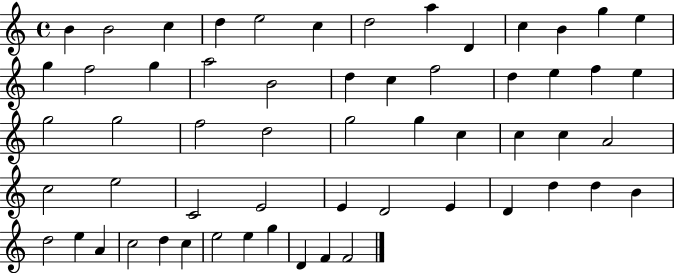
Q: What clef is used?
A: treble